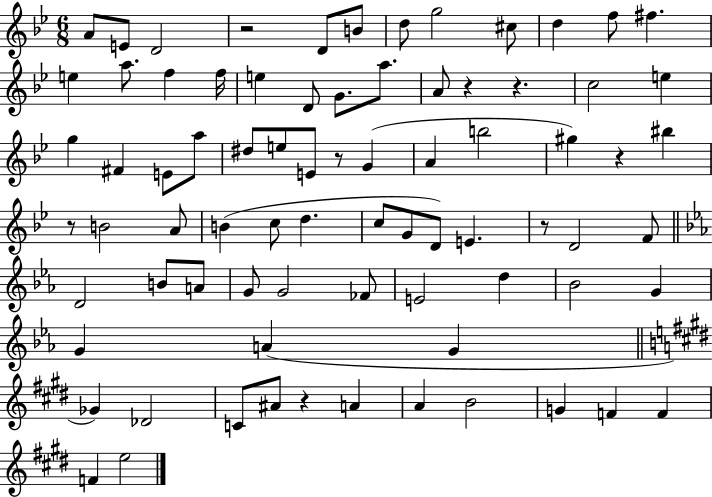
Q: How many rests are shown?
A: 8